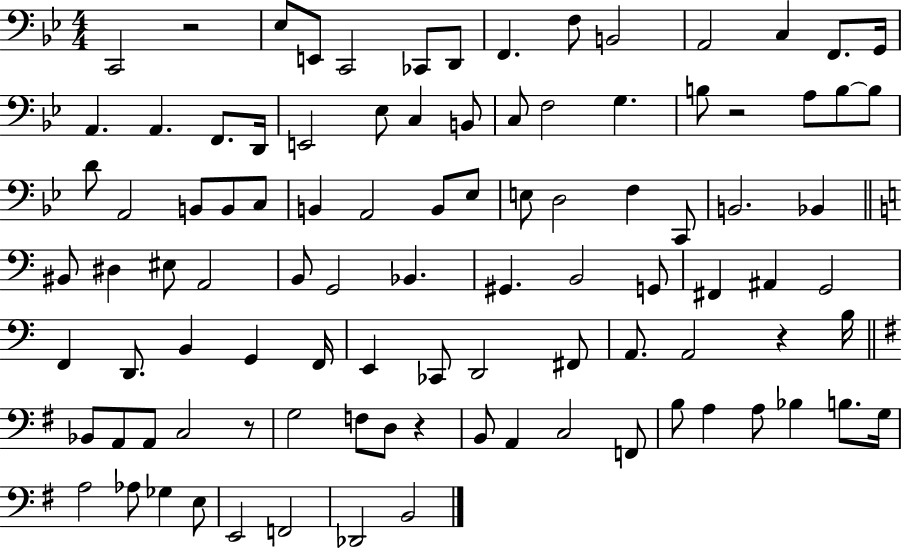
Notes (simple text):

C2/h R/h Eb3/e E2/e C2/h Cb2/e D2/e F2/q. F3/e B2/h A2/h C3/q F2/e. G2/s A2/q. A2/q. F2/e. D2/s E2/h Eb3/e C3/q B2/e C3/e F3/h G3/q. B3/e R/h A3/e B3/e B3/e D4/e A2/h B2/e B2/e C3/e B2/q A2/h B2/e Eb3/e E3/e D3/h F3/q C2/e B2/h. Bb2/q B#2/e D#3/q E#3/e A2/h B2/e G2/h Bb2/q. G#2/q. B2/h G2/e F#2/q A#2/q G2/h F2/q D2/e. B2/q G2/q F2/s E2/q Cb2/e D2/h F#2/e A2/e. A2/h R/q B3/s Bb2/e A2/e A2/e C3/h R/e G3/h F3/e D3/e R/q B2/e A2/q C3/h F2/e B3/e A3/q A3/e Bb3/q B3/e. G3/s A3/h Ab3/e Gb3/q E3/e E2/h F2/h Db2/h B2/h